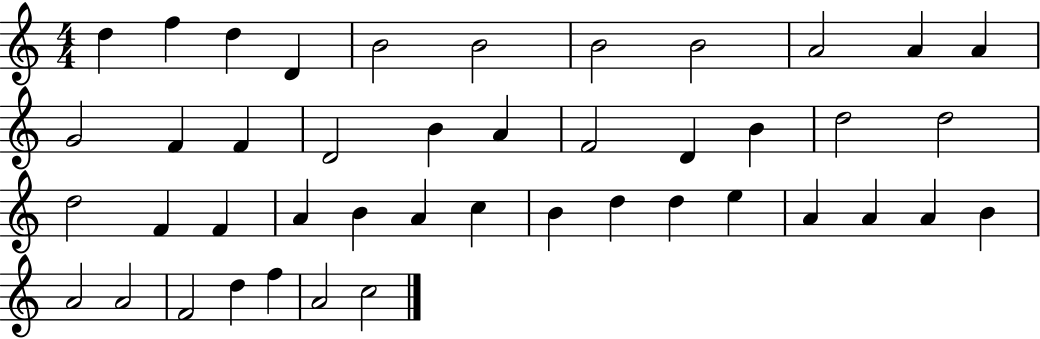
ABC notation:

X:1
T:
M:4/4
L:1/8
K:C
d2 f2 d2 D2 | B4 B4 | B4 B4 | A4 A2 A2 |
G4 F2 F2 | D4 B2 A2 | F4 D2 B2 | d4 d4 |
d4 F2 F2 | A2 B2 A2 c2 | B2 d2 d2 e2 | A2 A2 A2 B2 |
A4 A4 | F4 d2 f2 | A4 c4 |]